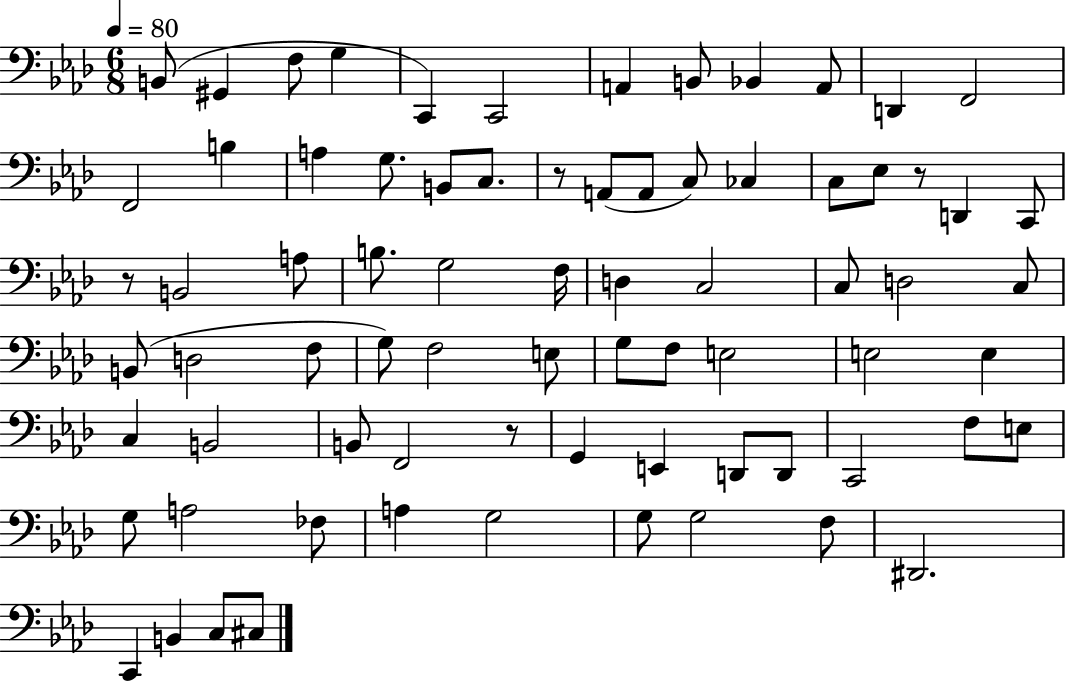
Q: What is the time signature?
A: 6/8